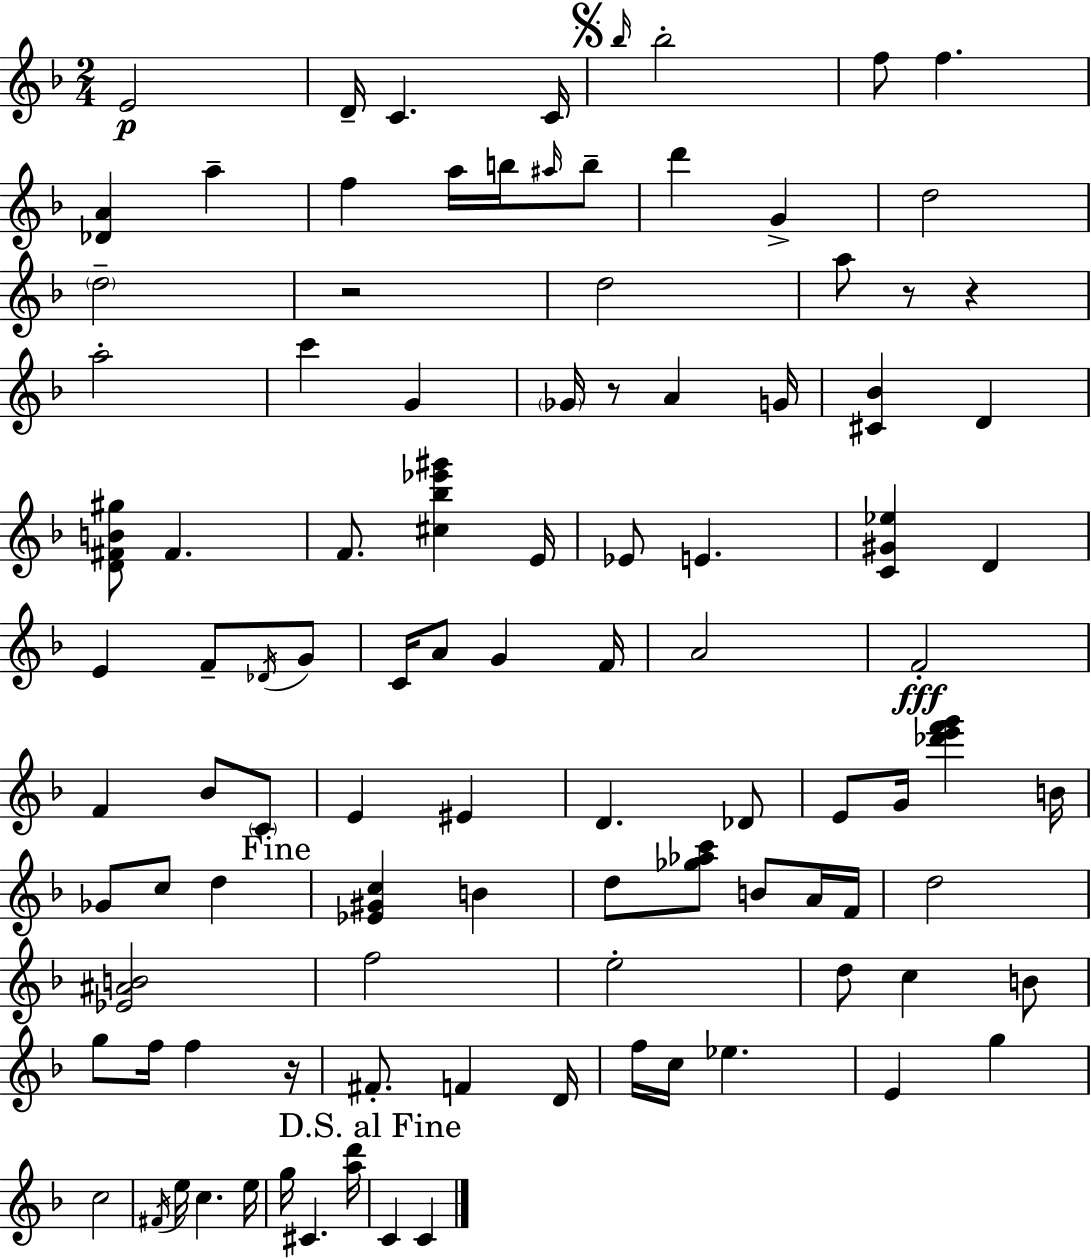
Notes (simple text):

E4/h D4/s C4/q. C4/s {Bb5/s} Bb5/h F5/e F5/q. [Db4,A4]/q A5/q F5/q A5/s B5/s {A#5/s} B5/e D6/q G4/q D5/h D5/h R/h D5/h A5/e R/e R/q A5/h C6/q G4/q Gb4/s R/e A4/q G4/s [C#4,Bb4]/q D4/q [D4,F#4,B4,G#5]/e F#4/q. F4/e. [C#5,Bb5,Eb6,G#6]/q E4/s Eb4/e E4/q. [C4,G#4,Eb5]/q D4/q E4/q F4/e {Db4/s} G4/e C4/s A4/e G4/q F4/s A4/h F4/h F4/q Bb4/e C4/e E4/q E#4/q D4/q. Db4/e E4/e G4/s [Db6,E6,F6,G6]/q B4/s Gb4/e C5/e D5/q [Eb4,G#4,C5]/q B4/q D5/e [Gb5,Ab5,C6]/e B4/e A4/s F4/s D5/h [Eb4,A#4,B4]/h F5/h E5/h D5/e C5/q B4/e G5/e F5/s F5/q R/s F#4/e. F4/q D4/s F5/s C5/s Eb5/q. E4/q G5/q C5/h {F#4/s} E5/s C5/q. E5/s G5/s C#4/q. [A5,D6]/s C4/q C4/q